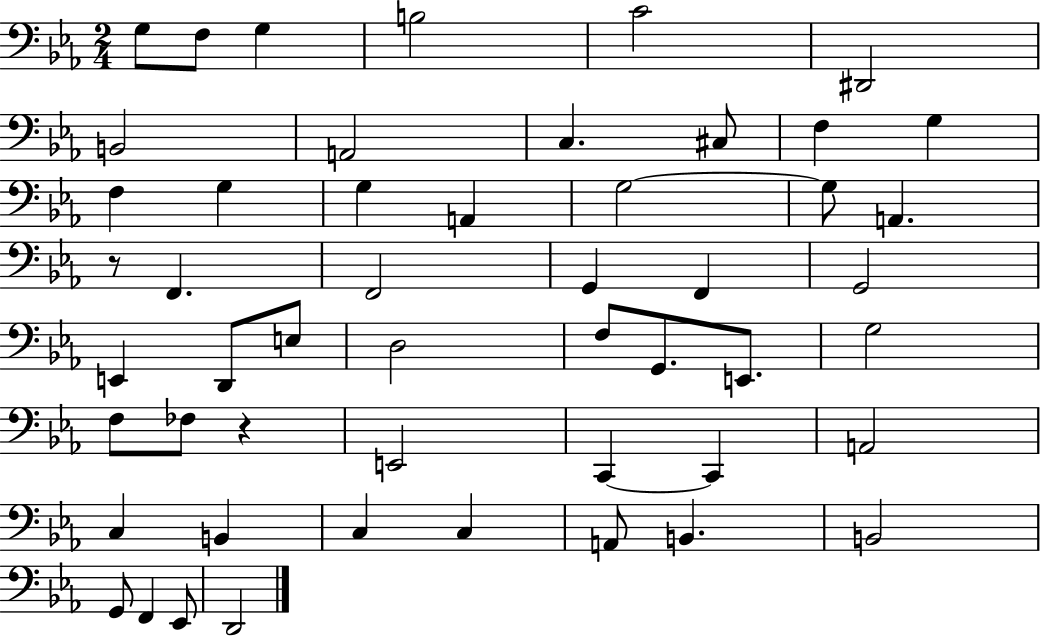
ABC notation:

X:1
T:
M:2/4
L:1/8
K:Eb clef=bass
G, F, G,2 | =B,4 | C4 | ^D,,4 |
=B,,4 | =A,,4 | C,3 ^C, | F,2 G,2 |
F,2 G,2 | G,2 =A,,2 | G,4- | G, =A,,3 |
z F,,3 | F,,4 | G,,2 F,,2 | G,,4 |
=E,,2 D,, =E, | D,4 | F, G,,3/2 =E,,3/2 | G,4 |
F, _F, z2 | =E,,4 | C,,2- C,,2 | =A,,4 |
C,2 =B,,2 | C,2 C,2 | =A,, =B,,3 | =B,,4 |
G,, F,,2 E,, | D,,4 |]